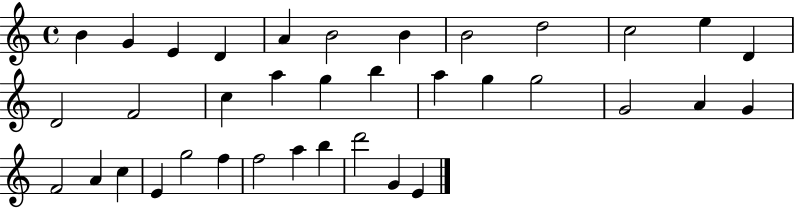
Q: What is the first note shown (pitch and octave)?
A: B4